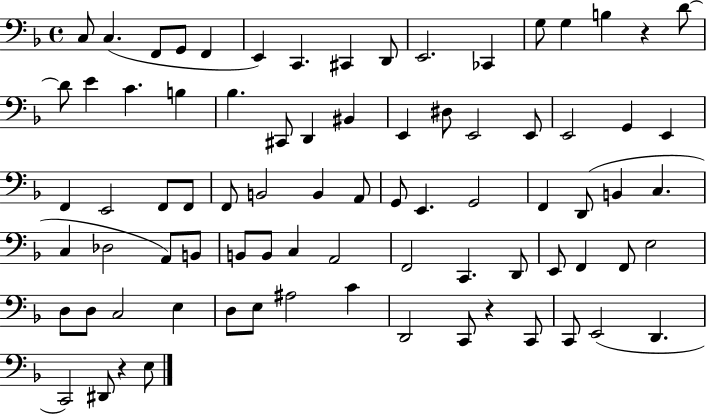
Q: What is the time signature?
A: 4/4